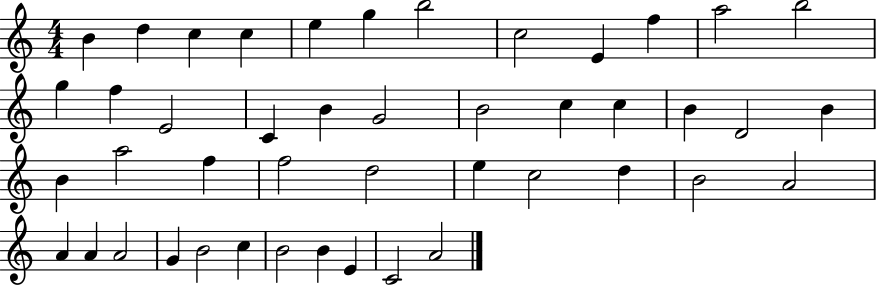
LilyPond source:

{
  \clef treble
  \numericTimeSignature
  \time 4/4
  \key c \major
  b'4 d''4 c''4 c''4 | e''4 g''4 b''2 | c''2 e'4 f''4 | a''2 b''2 | \break g''4 f''4 e'2 | c'4 b'4 g'2 | b'2 c''4 c''4 | b'4 d'2 b'4 | \break b'4 a''2 f''4 | f''2 d''2 | e''4 c''2 d''4 | b'2 a'2 | \break a'4 a'4 a'2 | g'4 b'2 c''4 | b'2 b'4 e'4 | c'2 a'2 | \break \bar "|."
}